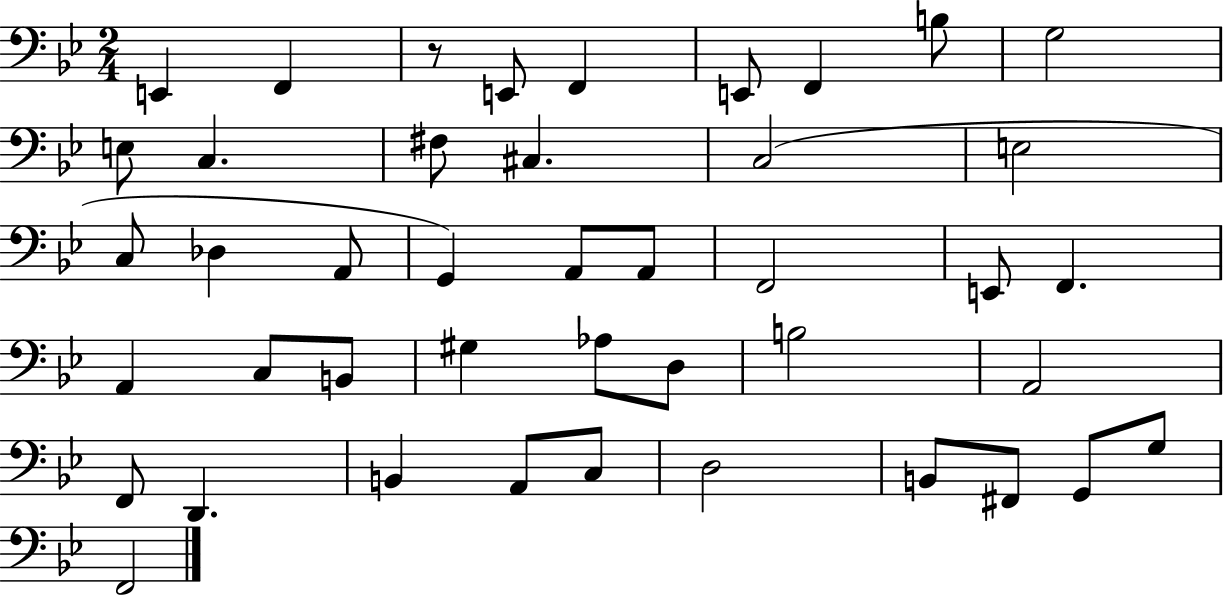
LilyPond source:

{
  \clef bass
  \numericTimeSignature
  \time 2/4
  \key bes \major
  e,4 f,4 | r8 e,8 f,4 | e,8 f,4 b8 | g2 | \break e8 c4. | fis8 cis4. | c2( | e2 | \break c8 des4 a,8 | g,4) a,8 a,8 | f,2 | e,8 f,4. | \break a,4 c8 b,8 | gis4 aes8 d8 | b2 | a,2 | \break f,8 d,4. | b,4 a,8 c8 | d2 | b,8 fis,8 g,8 g8 | \break f,2 | \bar "|."
}